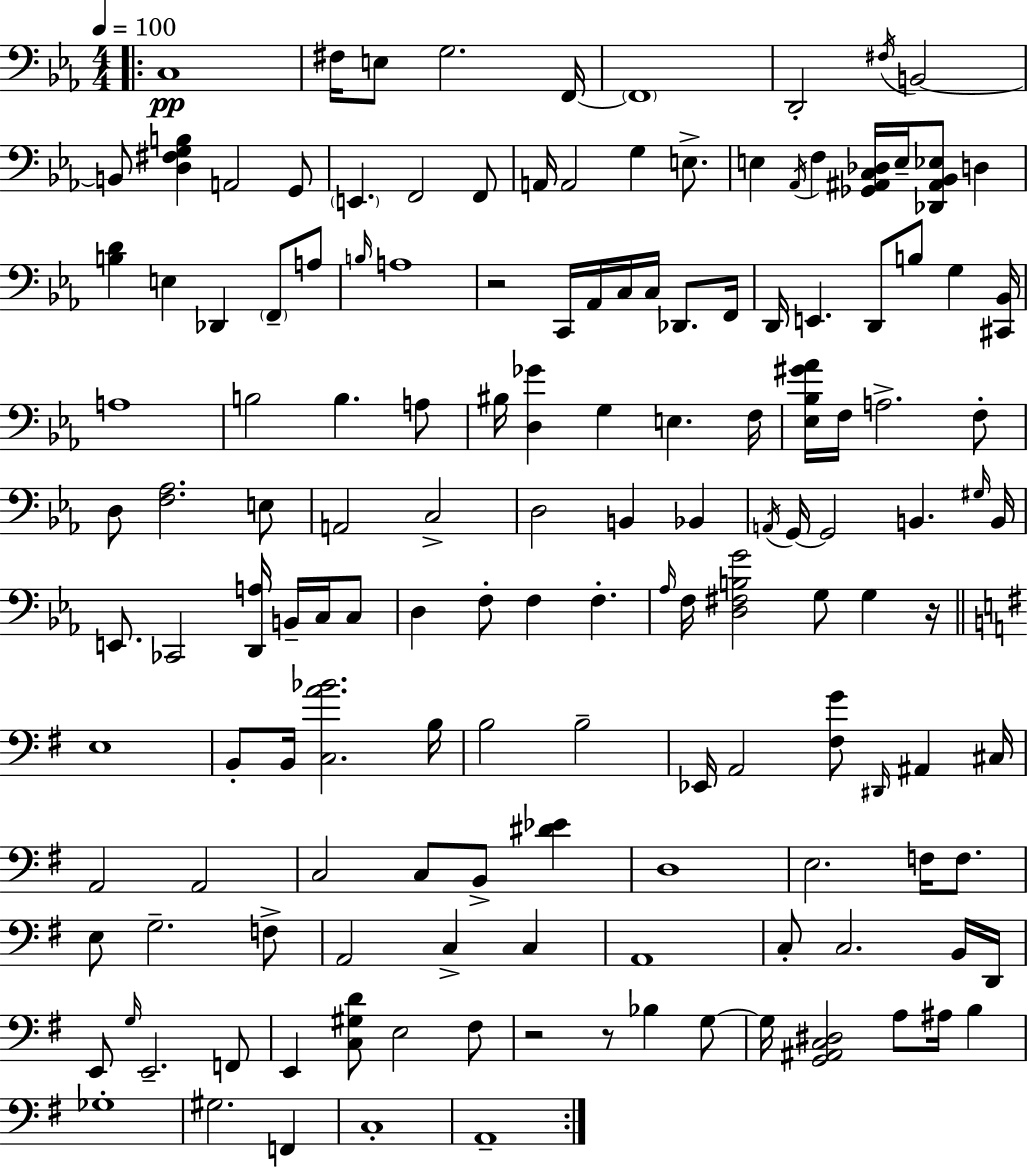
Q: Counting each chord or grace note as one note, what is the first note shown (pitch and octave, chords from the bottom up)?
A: C3